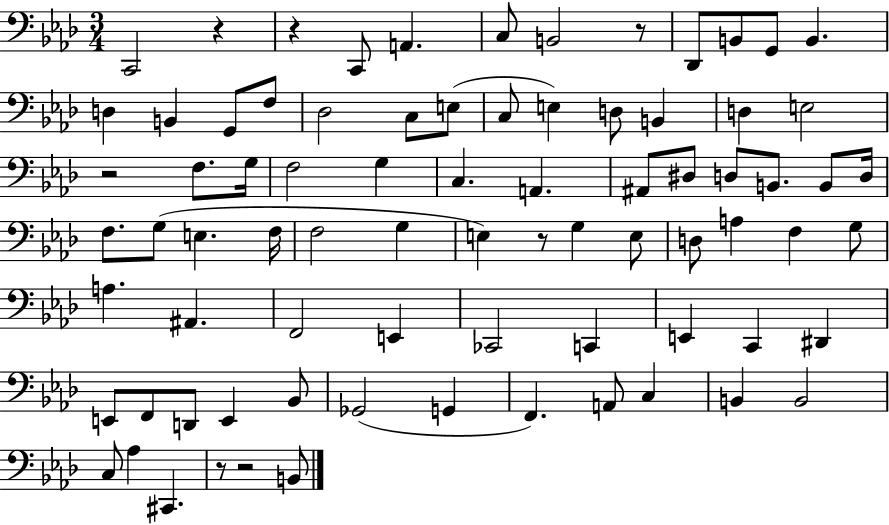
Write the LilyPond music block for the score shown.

{
  \clef bass
  \numericTimeSignature
  \time 3/4
  \key aes \major
  c,2 r4 | r4 c,8 a,4. | c8 b,2 r8 | des,8 b,8 g,8 b,4. | \break d4 b,4 g,8 f8 | des2 c8 e8( | c8 e4) d8 b,4 | d4 e2 | \break r2 f8. g16 | f2 g4 | c4. a,4. | ais,8 dis8 d8 b,8. b,8 d16 | \break f8. g8( e4. f16 | f2 g4 | e4) r8 g4 e8 | d8 a4 f4 g8 | \break a4. ais,4. | f,2 e,4 | ces,2 c,4 | e,4 c,4 dis,4 | \break e,8 f,8 d,8 e,4 bes,8 | ges,2( g,4 | f,4.) a,8 c4 | b,4 b,2 | \break c8 aes4 cis,4. | r8 r2 b,8 | \bar "|."
}